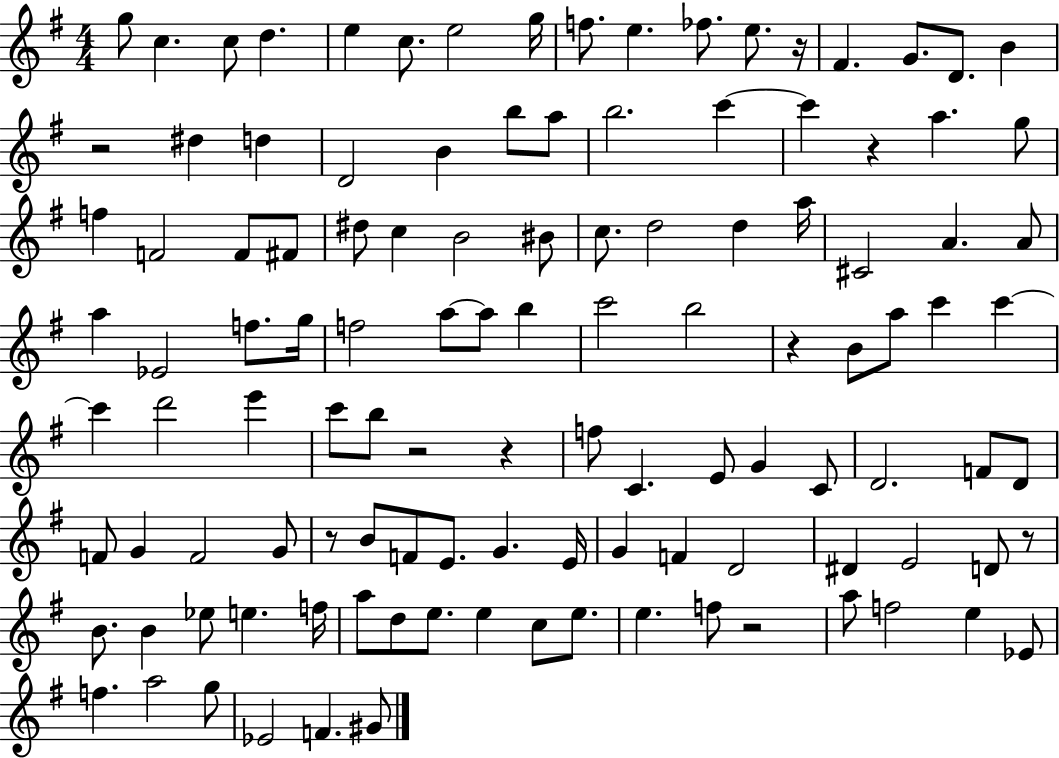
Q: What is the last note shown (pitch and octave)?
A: G#4